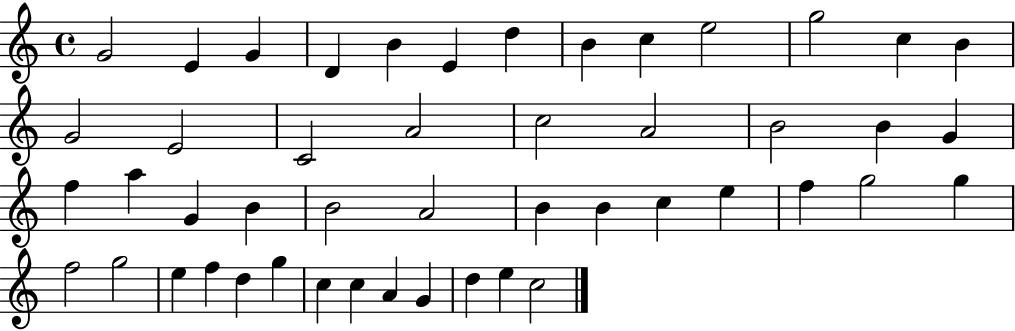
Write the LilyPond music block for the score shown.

{
  \clef treble
  \time 4/4
  \defaultTimeSignature
  \key c \major
  g'2 e'4 g'4 | d'4 b'4 e'4 d''4 | b'4 c''4 e''2 | g''2 c''4 b'4 | \break g'2 e'2 | c'2 a'2 | c''2 a'2 | b'2 b'4 g'4 | \break f''4 a''4 g'4 b'4 | b'2 a'2 | b'4 b'4 c''4 e''4 | f''4 g''2 g''4 | \break f''2 g''2 | e''4 f''4 d''4 g''4 | c''4 c''4 a'4 g'4 | d''4 e''4 c''2 | \break \bar "|."
}